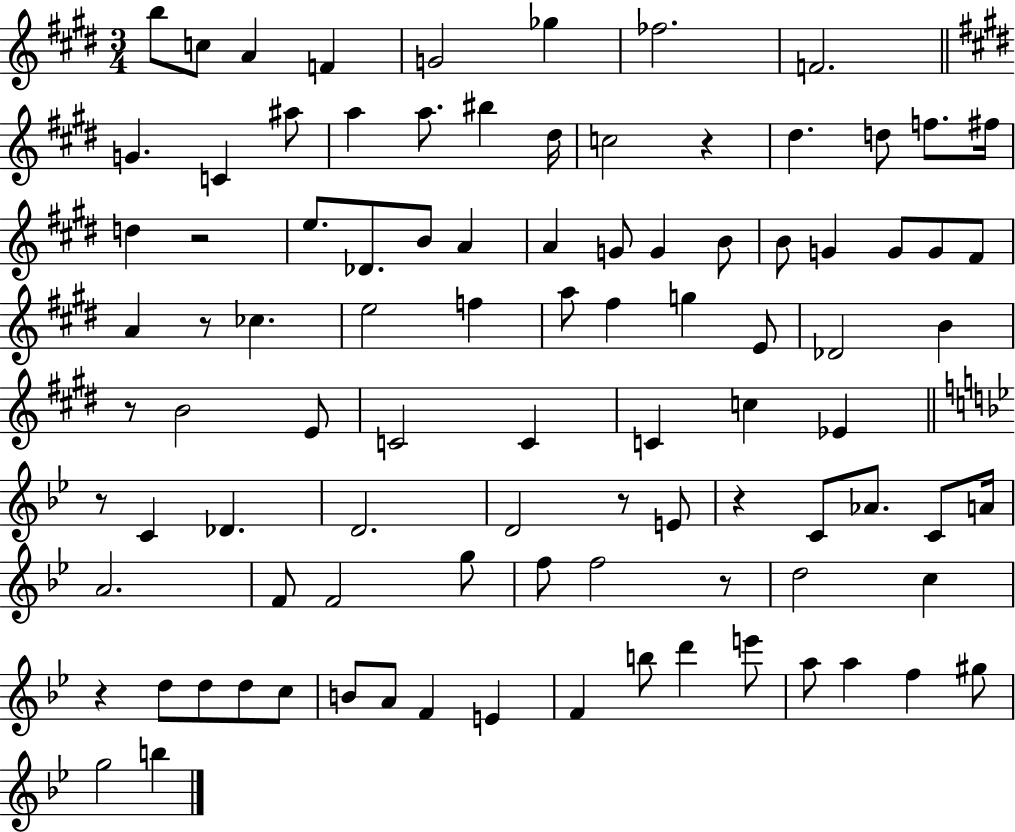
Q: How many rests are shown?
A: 9